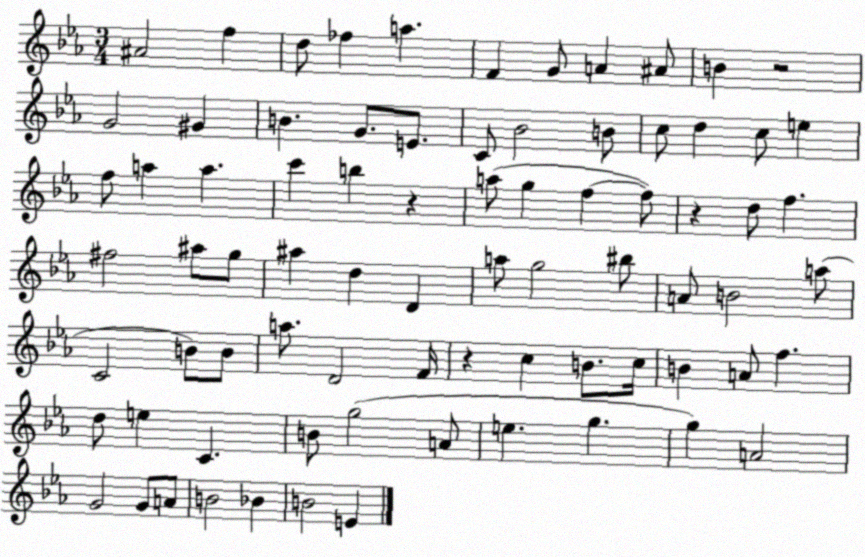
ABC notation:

X:1
T:
M:3/4
L:1/8
K:Eb
^A4 f2 | d _f2 =a3 | F2 G =A2 ^A | =B2 z4 |
G4 ^G2 | =B3 G3/2 =E3/2 | C B4 =B | c d2 c =e2 |
f =a2 =a3 | c'2 =b2 z2 | (=a g2 f2- f) | z2 d f3 |
^f4 ^a g | ^a2 d2 D2 | =a g4 ^b | =A =B4 (=a |
C4 =B) =B | =a3/2 D4 F/2 | z2 c2 =B3/2 c/2 | =B2 =A f3 |
d =e2 C3 | =B (g4 =A | =e3 g3 | g2) =A4 |
G4 G =A | =B4 _B2 | =B4 =E2 |]